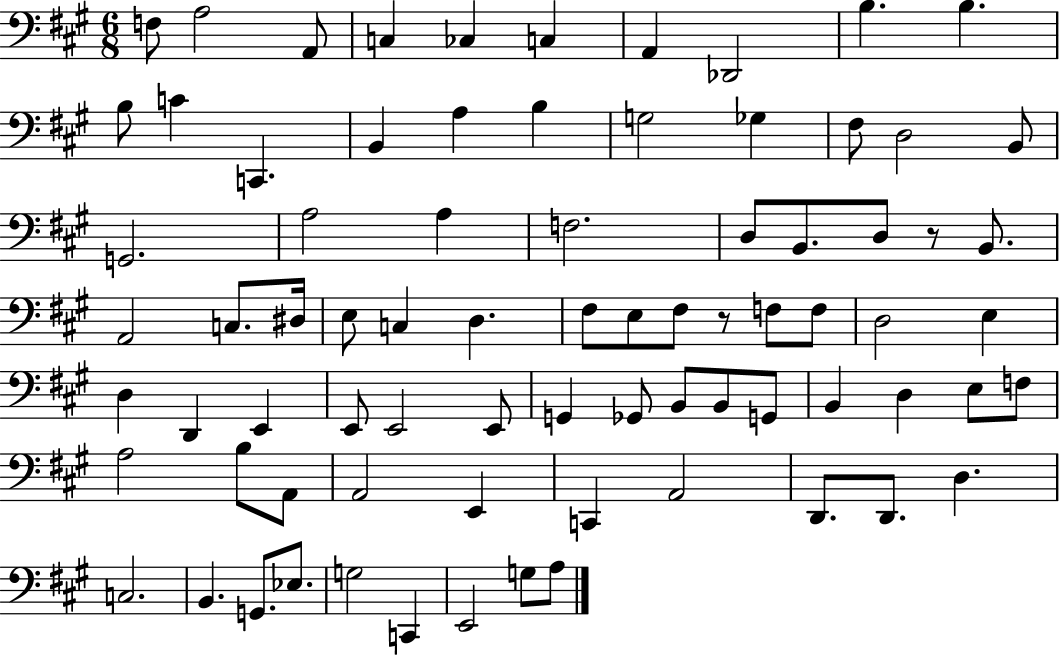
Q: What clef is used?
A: bass